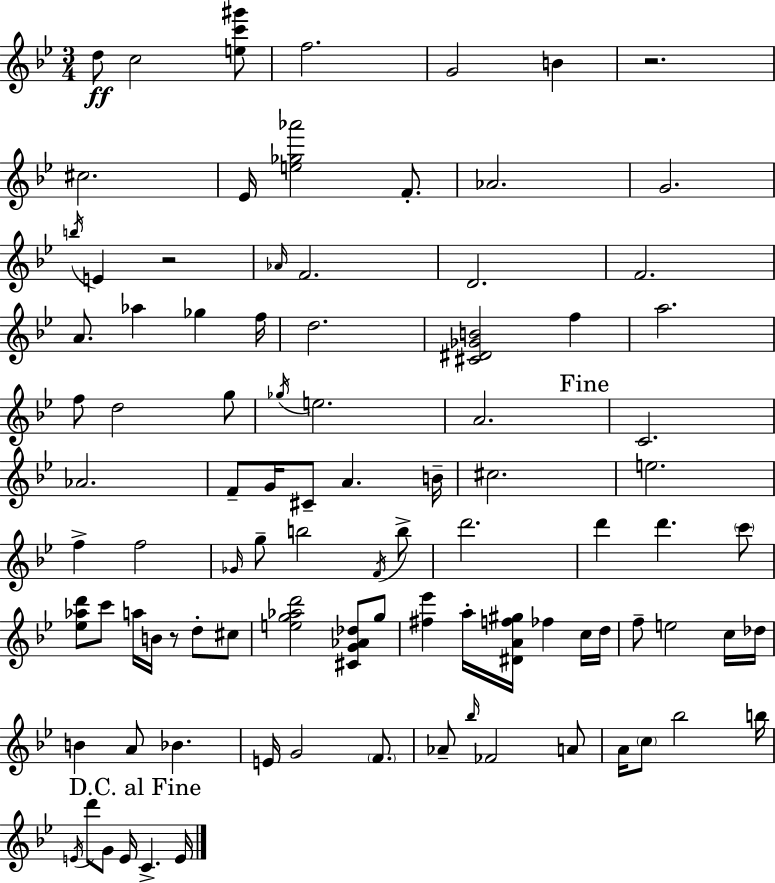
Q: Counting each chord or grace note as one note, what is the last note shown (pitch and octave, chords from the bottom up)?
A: E4